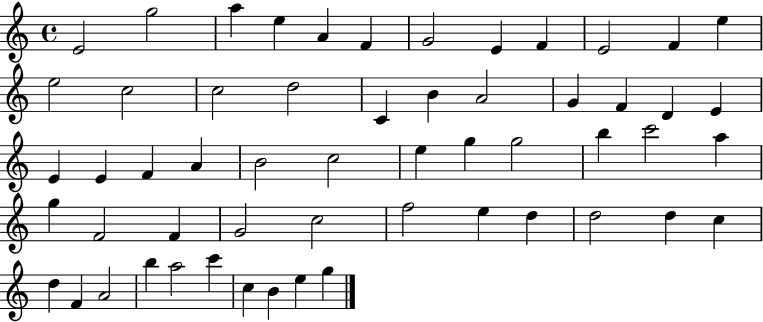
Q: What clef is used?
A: treble